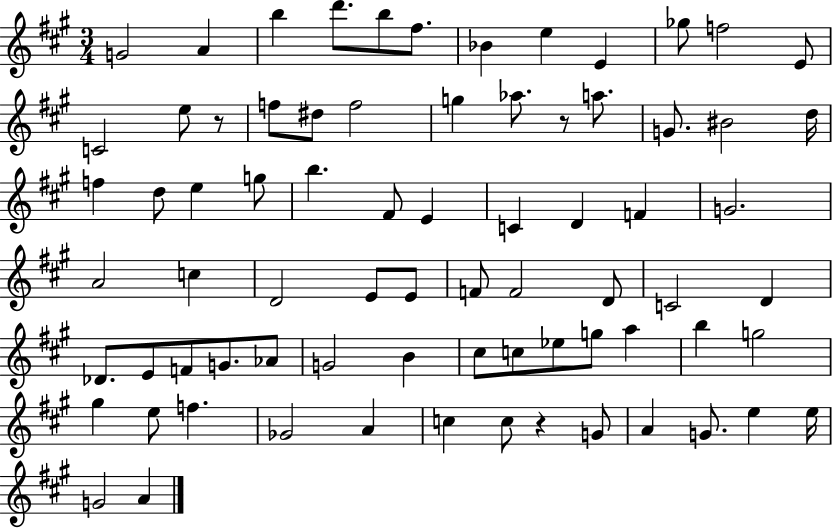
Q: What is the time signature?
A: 3/4